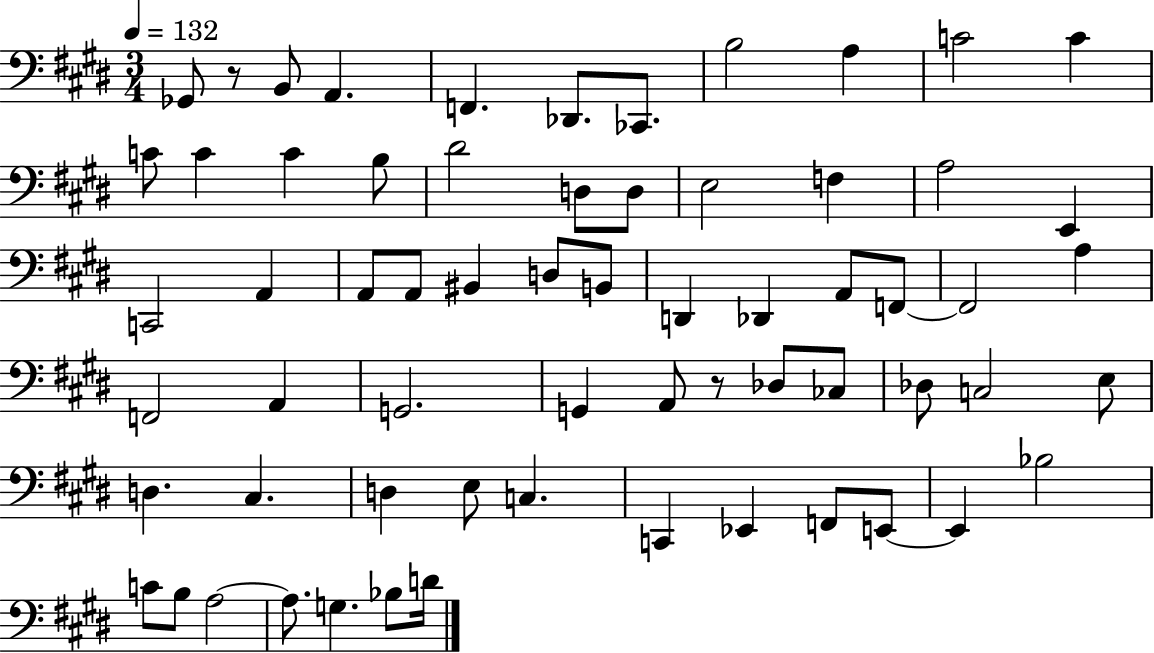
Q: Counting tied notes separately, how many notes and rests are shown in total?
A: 64